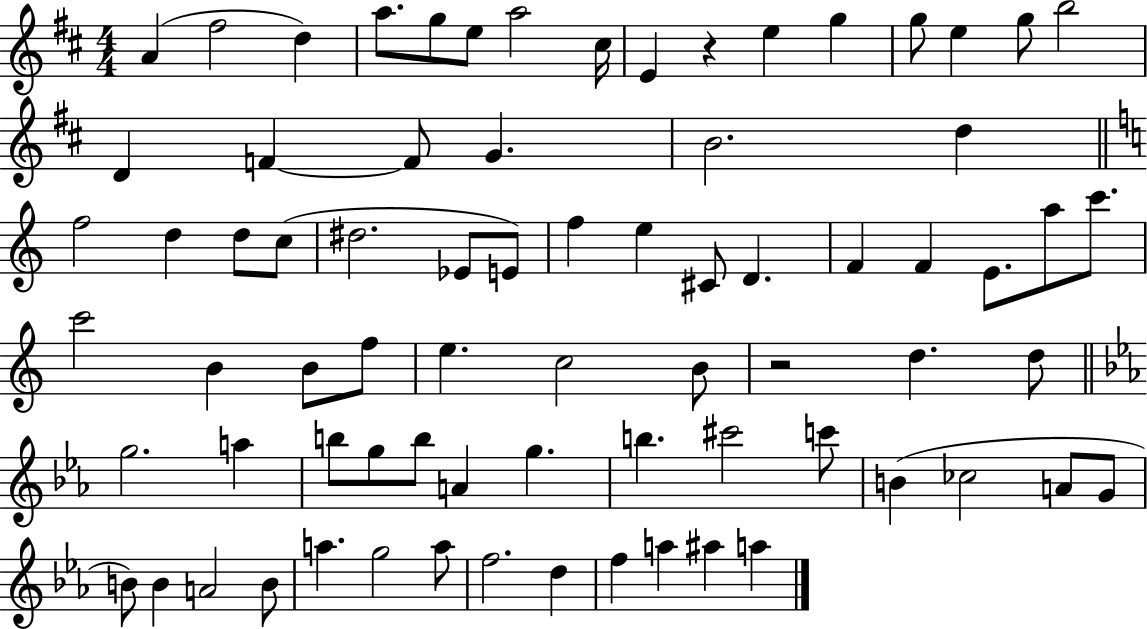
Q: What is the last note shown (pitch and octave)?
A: A5